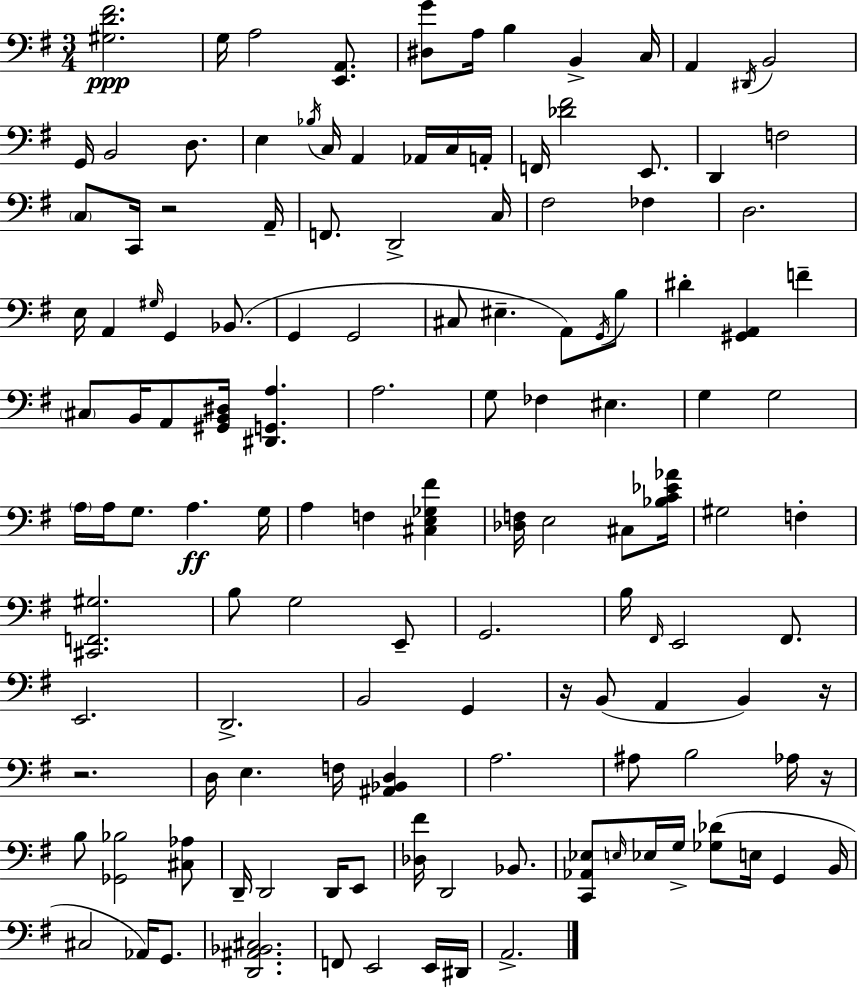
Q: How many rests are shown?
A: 5